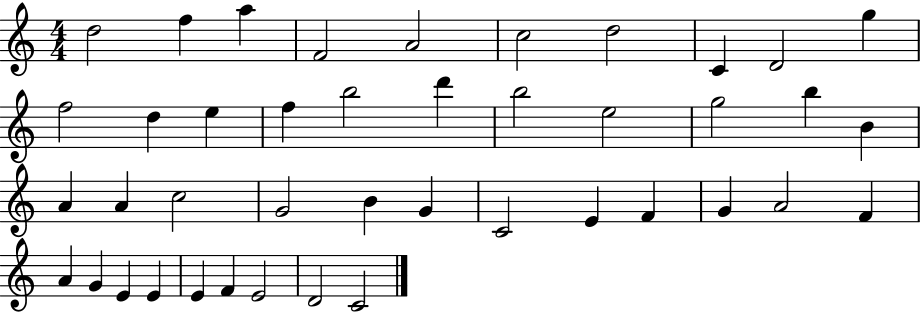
X:1
T:
M:4/4
L:1/8
K:C
d4 f2 a2 | F4 A4 | c4 d4 | C2 D4 g2 |
f4 d2 e2 | f2 b4 d'2 | b4 e4 | g4 b2 B2 |
A2 A2 c4 | G4 B2 G2 | C4 E2 F2 | G2 A4 F2 |
A2 G2 E2 E2 | E2 F2 E4 | D4 C4 |]